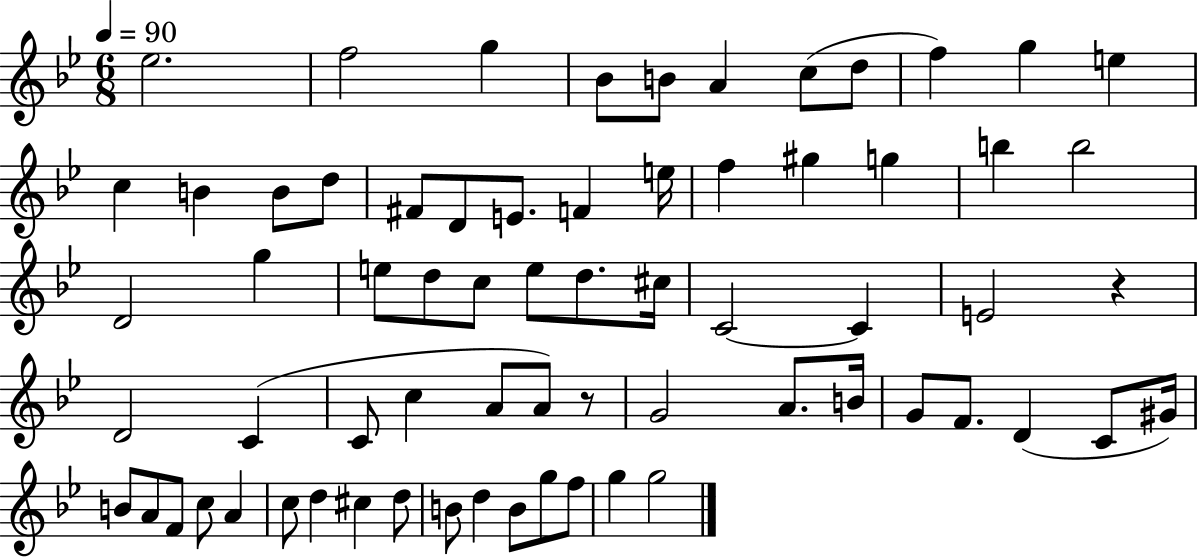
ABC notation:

X:1
T:
M:6/8
L:1/8
Q:1/4=90
K:Bb
e6 | f4 g2 | B =B A2 (c d | f2) g2 =e2 |
c2 =B2 =B d | ^F D =E3/2 =F2 =e/2 | f2 ^g2 =g2 | =b2 =b4 |
D4 g2 | =e d c =e d3/2 ^c/2 | C4- C2 | =E4 z2 |
D4 (C2 | C c2 A A) z | G4 A3/2 =B/2 | G F3/2 (D2 C ^G/2) |
=B A F c A2 | c d2 ^c2 d | =B d2 =B g f | g2 g4 |]